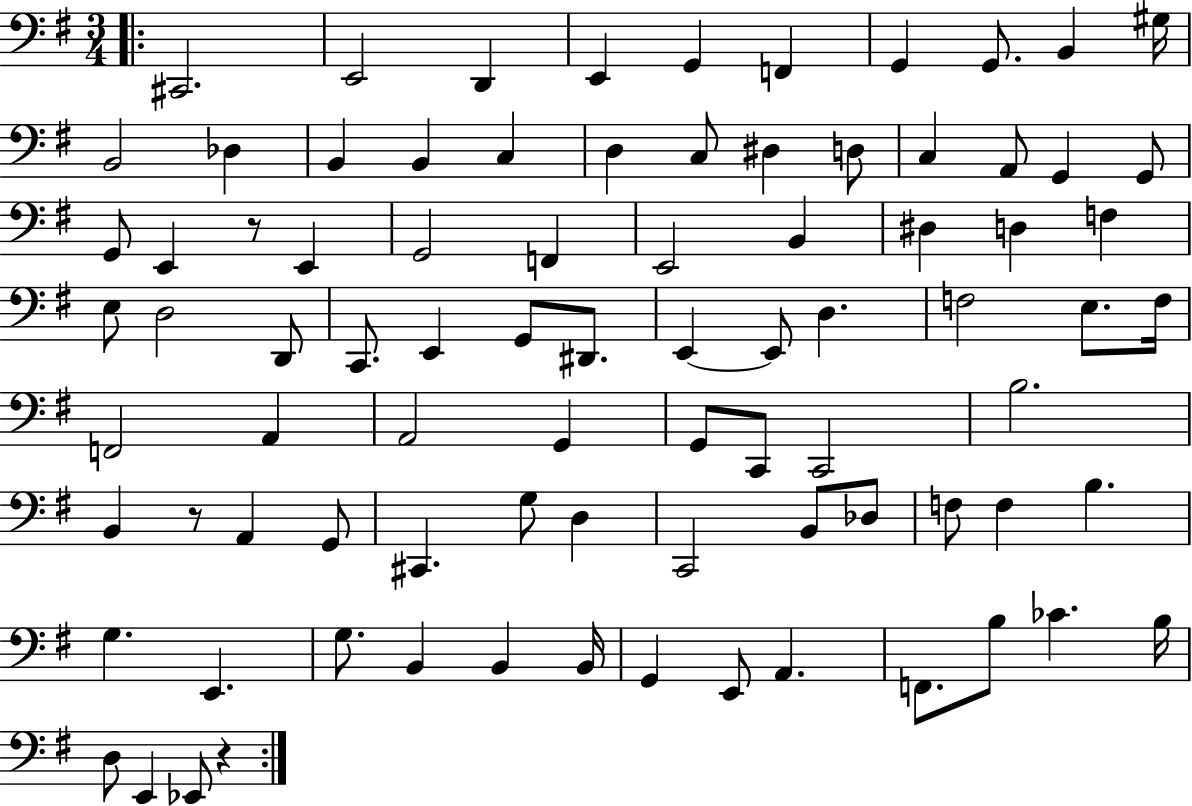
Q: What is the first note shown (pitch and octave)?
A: C#2